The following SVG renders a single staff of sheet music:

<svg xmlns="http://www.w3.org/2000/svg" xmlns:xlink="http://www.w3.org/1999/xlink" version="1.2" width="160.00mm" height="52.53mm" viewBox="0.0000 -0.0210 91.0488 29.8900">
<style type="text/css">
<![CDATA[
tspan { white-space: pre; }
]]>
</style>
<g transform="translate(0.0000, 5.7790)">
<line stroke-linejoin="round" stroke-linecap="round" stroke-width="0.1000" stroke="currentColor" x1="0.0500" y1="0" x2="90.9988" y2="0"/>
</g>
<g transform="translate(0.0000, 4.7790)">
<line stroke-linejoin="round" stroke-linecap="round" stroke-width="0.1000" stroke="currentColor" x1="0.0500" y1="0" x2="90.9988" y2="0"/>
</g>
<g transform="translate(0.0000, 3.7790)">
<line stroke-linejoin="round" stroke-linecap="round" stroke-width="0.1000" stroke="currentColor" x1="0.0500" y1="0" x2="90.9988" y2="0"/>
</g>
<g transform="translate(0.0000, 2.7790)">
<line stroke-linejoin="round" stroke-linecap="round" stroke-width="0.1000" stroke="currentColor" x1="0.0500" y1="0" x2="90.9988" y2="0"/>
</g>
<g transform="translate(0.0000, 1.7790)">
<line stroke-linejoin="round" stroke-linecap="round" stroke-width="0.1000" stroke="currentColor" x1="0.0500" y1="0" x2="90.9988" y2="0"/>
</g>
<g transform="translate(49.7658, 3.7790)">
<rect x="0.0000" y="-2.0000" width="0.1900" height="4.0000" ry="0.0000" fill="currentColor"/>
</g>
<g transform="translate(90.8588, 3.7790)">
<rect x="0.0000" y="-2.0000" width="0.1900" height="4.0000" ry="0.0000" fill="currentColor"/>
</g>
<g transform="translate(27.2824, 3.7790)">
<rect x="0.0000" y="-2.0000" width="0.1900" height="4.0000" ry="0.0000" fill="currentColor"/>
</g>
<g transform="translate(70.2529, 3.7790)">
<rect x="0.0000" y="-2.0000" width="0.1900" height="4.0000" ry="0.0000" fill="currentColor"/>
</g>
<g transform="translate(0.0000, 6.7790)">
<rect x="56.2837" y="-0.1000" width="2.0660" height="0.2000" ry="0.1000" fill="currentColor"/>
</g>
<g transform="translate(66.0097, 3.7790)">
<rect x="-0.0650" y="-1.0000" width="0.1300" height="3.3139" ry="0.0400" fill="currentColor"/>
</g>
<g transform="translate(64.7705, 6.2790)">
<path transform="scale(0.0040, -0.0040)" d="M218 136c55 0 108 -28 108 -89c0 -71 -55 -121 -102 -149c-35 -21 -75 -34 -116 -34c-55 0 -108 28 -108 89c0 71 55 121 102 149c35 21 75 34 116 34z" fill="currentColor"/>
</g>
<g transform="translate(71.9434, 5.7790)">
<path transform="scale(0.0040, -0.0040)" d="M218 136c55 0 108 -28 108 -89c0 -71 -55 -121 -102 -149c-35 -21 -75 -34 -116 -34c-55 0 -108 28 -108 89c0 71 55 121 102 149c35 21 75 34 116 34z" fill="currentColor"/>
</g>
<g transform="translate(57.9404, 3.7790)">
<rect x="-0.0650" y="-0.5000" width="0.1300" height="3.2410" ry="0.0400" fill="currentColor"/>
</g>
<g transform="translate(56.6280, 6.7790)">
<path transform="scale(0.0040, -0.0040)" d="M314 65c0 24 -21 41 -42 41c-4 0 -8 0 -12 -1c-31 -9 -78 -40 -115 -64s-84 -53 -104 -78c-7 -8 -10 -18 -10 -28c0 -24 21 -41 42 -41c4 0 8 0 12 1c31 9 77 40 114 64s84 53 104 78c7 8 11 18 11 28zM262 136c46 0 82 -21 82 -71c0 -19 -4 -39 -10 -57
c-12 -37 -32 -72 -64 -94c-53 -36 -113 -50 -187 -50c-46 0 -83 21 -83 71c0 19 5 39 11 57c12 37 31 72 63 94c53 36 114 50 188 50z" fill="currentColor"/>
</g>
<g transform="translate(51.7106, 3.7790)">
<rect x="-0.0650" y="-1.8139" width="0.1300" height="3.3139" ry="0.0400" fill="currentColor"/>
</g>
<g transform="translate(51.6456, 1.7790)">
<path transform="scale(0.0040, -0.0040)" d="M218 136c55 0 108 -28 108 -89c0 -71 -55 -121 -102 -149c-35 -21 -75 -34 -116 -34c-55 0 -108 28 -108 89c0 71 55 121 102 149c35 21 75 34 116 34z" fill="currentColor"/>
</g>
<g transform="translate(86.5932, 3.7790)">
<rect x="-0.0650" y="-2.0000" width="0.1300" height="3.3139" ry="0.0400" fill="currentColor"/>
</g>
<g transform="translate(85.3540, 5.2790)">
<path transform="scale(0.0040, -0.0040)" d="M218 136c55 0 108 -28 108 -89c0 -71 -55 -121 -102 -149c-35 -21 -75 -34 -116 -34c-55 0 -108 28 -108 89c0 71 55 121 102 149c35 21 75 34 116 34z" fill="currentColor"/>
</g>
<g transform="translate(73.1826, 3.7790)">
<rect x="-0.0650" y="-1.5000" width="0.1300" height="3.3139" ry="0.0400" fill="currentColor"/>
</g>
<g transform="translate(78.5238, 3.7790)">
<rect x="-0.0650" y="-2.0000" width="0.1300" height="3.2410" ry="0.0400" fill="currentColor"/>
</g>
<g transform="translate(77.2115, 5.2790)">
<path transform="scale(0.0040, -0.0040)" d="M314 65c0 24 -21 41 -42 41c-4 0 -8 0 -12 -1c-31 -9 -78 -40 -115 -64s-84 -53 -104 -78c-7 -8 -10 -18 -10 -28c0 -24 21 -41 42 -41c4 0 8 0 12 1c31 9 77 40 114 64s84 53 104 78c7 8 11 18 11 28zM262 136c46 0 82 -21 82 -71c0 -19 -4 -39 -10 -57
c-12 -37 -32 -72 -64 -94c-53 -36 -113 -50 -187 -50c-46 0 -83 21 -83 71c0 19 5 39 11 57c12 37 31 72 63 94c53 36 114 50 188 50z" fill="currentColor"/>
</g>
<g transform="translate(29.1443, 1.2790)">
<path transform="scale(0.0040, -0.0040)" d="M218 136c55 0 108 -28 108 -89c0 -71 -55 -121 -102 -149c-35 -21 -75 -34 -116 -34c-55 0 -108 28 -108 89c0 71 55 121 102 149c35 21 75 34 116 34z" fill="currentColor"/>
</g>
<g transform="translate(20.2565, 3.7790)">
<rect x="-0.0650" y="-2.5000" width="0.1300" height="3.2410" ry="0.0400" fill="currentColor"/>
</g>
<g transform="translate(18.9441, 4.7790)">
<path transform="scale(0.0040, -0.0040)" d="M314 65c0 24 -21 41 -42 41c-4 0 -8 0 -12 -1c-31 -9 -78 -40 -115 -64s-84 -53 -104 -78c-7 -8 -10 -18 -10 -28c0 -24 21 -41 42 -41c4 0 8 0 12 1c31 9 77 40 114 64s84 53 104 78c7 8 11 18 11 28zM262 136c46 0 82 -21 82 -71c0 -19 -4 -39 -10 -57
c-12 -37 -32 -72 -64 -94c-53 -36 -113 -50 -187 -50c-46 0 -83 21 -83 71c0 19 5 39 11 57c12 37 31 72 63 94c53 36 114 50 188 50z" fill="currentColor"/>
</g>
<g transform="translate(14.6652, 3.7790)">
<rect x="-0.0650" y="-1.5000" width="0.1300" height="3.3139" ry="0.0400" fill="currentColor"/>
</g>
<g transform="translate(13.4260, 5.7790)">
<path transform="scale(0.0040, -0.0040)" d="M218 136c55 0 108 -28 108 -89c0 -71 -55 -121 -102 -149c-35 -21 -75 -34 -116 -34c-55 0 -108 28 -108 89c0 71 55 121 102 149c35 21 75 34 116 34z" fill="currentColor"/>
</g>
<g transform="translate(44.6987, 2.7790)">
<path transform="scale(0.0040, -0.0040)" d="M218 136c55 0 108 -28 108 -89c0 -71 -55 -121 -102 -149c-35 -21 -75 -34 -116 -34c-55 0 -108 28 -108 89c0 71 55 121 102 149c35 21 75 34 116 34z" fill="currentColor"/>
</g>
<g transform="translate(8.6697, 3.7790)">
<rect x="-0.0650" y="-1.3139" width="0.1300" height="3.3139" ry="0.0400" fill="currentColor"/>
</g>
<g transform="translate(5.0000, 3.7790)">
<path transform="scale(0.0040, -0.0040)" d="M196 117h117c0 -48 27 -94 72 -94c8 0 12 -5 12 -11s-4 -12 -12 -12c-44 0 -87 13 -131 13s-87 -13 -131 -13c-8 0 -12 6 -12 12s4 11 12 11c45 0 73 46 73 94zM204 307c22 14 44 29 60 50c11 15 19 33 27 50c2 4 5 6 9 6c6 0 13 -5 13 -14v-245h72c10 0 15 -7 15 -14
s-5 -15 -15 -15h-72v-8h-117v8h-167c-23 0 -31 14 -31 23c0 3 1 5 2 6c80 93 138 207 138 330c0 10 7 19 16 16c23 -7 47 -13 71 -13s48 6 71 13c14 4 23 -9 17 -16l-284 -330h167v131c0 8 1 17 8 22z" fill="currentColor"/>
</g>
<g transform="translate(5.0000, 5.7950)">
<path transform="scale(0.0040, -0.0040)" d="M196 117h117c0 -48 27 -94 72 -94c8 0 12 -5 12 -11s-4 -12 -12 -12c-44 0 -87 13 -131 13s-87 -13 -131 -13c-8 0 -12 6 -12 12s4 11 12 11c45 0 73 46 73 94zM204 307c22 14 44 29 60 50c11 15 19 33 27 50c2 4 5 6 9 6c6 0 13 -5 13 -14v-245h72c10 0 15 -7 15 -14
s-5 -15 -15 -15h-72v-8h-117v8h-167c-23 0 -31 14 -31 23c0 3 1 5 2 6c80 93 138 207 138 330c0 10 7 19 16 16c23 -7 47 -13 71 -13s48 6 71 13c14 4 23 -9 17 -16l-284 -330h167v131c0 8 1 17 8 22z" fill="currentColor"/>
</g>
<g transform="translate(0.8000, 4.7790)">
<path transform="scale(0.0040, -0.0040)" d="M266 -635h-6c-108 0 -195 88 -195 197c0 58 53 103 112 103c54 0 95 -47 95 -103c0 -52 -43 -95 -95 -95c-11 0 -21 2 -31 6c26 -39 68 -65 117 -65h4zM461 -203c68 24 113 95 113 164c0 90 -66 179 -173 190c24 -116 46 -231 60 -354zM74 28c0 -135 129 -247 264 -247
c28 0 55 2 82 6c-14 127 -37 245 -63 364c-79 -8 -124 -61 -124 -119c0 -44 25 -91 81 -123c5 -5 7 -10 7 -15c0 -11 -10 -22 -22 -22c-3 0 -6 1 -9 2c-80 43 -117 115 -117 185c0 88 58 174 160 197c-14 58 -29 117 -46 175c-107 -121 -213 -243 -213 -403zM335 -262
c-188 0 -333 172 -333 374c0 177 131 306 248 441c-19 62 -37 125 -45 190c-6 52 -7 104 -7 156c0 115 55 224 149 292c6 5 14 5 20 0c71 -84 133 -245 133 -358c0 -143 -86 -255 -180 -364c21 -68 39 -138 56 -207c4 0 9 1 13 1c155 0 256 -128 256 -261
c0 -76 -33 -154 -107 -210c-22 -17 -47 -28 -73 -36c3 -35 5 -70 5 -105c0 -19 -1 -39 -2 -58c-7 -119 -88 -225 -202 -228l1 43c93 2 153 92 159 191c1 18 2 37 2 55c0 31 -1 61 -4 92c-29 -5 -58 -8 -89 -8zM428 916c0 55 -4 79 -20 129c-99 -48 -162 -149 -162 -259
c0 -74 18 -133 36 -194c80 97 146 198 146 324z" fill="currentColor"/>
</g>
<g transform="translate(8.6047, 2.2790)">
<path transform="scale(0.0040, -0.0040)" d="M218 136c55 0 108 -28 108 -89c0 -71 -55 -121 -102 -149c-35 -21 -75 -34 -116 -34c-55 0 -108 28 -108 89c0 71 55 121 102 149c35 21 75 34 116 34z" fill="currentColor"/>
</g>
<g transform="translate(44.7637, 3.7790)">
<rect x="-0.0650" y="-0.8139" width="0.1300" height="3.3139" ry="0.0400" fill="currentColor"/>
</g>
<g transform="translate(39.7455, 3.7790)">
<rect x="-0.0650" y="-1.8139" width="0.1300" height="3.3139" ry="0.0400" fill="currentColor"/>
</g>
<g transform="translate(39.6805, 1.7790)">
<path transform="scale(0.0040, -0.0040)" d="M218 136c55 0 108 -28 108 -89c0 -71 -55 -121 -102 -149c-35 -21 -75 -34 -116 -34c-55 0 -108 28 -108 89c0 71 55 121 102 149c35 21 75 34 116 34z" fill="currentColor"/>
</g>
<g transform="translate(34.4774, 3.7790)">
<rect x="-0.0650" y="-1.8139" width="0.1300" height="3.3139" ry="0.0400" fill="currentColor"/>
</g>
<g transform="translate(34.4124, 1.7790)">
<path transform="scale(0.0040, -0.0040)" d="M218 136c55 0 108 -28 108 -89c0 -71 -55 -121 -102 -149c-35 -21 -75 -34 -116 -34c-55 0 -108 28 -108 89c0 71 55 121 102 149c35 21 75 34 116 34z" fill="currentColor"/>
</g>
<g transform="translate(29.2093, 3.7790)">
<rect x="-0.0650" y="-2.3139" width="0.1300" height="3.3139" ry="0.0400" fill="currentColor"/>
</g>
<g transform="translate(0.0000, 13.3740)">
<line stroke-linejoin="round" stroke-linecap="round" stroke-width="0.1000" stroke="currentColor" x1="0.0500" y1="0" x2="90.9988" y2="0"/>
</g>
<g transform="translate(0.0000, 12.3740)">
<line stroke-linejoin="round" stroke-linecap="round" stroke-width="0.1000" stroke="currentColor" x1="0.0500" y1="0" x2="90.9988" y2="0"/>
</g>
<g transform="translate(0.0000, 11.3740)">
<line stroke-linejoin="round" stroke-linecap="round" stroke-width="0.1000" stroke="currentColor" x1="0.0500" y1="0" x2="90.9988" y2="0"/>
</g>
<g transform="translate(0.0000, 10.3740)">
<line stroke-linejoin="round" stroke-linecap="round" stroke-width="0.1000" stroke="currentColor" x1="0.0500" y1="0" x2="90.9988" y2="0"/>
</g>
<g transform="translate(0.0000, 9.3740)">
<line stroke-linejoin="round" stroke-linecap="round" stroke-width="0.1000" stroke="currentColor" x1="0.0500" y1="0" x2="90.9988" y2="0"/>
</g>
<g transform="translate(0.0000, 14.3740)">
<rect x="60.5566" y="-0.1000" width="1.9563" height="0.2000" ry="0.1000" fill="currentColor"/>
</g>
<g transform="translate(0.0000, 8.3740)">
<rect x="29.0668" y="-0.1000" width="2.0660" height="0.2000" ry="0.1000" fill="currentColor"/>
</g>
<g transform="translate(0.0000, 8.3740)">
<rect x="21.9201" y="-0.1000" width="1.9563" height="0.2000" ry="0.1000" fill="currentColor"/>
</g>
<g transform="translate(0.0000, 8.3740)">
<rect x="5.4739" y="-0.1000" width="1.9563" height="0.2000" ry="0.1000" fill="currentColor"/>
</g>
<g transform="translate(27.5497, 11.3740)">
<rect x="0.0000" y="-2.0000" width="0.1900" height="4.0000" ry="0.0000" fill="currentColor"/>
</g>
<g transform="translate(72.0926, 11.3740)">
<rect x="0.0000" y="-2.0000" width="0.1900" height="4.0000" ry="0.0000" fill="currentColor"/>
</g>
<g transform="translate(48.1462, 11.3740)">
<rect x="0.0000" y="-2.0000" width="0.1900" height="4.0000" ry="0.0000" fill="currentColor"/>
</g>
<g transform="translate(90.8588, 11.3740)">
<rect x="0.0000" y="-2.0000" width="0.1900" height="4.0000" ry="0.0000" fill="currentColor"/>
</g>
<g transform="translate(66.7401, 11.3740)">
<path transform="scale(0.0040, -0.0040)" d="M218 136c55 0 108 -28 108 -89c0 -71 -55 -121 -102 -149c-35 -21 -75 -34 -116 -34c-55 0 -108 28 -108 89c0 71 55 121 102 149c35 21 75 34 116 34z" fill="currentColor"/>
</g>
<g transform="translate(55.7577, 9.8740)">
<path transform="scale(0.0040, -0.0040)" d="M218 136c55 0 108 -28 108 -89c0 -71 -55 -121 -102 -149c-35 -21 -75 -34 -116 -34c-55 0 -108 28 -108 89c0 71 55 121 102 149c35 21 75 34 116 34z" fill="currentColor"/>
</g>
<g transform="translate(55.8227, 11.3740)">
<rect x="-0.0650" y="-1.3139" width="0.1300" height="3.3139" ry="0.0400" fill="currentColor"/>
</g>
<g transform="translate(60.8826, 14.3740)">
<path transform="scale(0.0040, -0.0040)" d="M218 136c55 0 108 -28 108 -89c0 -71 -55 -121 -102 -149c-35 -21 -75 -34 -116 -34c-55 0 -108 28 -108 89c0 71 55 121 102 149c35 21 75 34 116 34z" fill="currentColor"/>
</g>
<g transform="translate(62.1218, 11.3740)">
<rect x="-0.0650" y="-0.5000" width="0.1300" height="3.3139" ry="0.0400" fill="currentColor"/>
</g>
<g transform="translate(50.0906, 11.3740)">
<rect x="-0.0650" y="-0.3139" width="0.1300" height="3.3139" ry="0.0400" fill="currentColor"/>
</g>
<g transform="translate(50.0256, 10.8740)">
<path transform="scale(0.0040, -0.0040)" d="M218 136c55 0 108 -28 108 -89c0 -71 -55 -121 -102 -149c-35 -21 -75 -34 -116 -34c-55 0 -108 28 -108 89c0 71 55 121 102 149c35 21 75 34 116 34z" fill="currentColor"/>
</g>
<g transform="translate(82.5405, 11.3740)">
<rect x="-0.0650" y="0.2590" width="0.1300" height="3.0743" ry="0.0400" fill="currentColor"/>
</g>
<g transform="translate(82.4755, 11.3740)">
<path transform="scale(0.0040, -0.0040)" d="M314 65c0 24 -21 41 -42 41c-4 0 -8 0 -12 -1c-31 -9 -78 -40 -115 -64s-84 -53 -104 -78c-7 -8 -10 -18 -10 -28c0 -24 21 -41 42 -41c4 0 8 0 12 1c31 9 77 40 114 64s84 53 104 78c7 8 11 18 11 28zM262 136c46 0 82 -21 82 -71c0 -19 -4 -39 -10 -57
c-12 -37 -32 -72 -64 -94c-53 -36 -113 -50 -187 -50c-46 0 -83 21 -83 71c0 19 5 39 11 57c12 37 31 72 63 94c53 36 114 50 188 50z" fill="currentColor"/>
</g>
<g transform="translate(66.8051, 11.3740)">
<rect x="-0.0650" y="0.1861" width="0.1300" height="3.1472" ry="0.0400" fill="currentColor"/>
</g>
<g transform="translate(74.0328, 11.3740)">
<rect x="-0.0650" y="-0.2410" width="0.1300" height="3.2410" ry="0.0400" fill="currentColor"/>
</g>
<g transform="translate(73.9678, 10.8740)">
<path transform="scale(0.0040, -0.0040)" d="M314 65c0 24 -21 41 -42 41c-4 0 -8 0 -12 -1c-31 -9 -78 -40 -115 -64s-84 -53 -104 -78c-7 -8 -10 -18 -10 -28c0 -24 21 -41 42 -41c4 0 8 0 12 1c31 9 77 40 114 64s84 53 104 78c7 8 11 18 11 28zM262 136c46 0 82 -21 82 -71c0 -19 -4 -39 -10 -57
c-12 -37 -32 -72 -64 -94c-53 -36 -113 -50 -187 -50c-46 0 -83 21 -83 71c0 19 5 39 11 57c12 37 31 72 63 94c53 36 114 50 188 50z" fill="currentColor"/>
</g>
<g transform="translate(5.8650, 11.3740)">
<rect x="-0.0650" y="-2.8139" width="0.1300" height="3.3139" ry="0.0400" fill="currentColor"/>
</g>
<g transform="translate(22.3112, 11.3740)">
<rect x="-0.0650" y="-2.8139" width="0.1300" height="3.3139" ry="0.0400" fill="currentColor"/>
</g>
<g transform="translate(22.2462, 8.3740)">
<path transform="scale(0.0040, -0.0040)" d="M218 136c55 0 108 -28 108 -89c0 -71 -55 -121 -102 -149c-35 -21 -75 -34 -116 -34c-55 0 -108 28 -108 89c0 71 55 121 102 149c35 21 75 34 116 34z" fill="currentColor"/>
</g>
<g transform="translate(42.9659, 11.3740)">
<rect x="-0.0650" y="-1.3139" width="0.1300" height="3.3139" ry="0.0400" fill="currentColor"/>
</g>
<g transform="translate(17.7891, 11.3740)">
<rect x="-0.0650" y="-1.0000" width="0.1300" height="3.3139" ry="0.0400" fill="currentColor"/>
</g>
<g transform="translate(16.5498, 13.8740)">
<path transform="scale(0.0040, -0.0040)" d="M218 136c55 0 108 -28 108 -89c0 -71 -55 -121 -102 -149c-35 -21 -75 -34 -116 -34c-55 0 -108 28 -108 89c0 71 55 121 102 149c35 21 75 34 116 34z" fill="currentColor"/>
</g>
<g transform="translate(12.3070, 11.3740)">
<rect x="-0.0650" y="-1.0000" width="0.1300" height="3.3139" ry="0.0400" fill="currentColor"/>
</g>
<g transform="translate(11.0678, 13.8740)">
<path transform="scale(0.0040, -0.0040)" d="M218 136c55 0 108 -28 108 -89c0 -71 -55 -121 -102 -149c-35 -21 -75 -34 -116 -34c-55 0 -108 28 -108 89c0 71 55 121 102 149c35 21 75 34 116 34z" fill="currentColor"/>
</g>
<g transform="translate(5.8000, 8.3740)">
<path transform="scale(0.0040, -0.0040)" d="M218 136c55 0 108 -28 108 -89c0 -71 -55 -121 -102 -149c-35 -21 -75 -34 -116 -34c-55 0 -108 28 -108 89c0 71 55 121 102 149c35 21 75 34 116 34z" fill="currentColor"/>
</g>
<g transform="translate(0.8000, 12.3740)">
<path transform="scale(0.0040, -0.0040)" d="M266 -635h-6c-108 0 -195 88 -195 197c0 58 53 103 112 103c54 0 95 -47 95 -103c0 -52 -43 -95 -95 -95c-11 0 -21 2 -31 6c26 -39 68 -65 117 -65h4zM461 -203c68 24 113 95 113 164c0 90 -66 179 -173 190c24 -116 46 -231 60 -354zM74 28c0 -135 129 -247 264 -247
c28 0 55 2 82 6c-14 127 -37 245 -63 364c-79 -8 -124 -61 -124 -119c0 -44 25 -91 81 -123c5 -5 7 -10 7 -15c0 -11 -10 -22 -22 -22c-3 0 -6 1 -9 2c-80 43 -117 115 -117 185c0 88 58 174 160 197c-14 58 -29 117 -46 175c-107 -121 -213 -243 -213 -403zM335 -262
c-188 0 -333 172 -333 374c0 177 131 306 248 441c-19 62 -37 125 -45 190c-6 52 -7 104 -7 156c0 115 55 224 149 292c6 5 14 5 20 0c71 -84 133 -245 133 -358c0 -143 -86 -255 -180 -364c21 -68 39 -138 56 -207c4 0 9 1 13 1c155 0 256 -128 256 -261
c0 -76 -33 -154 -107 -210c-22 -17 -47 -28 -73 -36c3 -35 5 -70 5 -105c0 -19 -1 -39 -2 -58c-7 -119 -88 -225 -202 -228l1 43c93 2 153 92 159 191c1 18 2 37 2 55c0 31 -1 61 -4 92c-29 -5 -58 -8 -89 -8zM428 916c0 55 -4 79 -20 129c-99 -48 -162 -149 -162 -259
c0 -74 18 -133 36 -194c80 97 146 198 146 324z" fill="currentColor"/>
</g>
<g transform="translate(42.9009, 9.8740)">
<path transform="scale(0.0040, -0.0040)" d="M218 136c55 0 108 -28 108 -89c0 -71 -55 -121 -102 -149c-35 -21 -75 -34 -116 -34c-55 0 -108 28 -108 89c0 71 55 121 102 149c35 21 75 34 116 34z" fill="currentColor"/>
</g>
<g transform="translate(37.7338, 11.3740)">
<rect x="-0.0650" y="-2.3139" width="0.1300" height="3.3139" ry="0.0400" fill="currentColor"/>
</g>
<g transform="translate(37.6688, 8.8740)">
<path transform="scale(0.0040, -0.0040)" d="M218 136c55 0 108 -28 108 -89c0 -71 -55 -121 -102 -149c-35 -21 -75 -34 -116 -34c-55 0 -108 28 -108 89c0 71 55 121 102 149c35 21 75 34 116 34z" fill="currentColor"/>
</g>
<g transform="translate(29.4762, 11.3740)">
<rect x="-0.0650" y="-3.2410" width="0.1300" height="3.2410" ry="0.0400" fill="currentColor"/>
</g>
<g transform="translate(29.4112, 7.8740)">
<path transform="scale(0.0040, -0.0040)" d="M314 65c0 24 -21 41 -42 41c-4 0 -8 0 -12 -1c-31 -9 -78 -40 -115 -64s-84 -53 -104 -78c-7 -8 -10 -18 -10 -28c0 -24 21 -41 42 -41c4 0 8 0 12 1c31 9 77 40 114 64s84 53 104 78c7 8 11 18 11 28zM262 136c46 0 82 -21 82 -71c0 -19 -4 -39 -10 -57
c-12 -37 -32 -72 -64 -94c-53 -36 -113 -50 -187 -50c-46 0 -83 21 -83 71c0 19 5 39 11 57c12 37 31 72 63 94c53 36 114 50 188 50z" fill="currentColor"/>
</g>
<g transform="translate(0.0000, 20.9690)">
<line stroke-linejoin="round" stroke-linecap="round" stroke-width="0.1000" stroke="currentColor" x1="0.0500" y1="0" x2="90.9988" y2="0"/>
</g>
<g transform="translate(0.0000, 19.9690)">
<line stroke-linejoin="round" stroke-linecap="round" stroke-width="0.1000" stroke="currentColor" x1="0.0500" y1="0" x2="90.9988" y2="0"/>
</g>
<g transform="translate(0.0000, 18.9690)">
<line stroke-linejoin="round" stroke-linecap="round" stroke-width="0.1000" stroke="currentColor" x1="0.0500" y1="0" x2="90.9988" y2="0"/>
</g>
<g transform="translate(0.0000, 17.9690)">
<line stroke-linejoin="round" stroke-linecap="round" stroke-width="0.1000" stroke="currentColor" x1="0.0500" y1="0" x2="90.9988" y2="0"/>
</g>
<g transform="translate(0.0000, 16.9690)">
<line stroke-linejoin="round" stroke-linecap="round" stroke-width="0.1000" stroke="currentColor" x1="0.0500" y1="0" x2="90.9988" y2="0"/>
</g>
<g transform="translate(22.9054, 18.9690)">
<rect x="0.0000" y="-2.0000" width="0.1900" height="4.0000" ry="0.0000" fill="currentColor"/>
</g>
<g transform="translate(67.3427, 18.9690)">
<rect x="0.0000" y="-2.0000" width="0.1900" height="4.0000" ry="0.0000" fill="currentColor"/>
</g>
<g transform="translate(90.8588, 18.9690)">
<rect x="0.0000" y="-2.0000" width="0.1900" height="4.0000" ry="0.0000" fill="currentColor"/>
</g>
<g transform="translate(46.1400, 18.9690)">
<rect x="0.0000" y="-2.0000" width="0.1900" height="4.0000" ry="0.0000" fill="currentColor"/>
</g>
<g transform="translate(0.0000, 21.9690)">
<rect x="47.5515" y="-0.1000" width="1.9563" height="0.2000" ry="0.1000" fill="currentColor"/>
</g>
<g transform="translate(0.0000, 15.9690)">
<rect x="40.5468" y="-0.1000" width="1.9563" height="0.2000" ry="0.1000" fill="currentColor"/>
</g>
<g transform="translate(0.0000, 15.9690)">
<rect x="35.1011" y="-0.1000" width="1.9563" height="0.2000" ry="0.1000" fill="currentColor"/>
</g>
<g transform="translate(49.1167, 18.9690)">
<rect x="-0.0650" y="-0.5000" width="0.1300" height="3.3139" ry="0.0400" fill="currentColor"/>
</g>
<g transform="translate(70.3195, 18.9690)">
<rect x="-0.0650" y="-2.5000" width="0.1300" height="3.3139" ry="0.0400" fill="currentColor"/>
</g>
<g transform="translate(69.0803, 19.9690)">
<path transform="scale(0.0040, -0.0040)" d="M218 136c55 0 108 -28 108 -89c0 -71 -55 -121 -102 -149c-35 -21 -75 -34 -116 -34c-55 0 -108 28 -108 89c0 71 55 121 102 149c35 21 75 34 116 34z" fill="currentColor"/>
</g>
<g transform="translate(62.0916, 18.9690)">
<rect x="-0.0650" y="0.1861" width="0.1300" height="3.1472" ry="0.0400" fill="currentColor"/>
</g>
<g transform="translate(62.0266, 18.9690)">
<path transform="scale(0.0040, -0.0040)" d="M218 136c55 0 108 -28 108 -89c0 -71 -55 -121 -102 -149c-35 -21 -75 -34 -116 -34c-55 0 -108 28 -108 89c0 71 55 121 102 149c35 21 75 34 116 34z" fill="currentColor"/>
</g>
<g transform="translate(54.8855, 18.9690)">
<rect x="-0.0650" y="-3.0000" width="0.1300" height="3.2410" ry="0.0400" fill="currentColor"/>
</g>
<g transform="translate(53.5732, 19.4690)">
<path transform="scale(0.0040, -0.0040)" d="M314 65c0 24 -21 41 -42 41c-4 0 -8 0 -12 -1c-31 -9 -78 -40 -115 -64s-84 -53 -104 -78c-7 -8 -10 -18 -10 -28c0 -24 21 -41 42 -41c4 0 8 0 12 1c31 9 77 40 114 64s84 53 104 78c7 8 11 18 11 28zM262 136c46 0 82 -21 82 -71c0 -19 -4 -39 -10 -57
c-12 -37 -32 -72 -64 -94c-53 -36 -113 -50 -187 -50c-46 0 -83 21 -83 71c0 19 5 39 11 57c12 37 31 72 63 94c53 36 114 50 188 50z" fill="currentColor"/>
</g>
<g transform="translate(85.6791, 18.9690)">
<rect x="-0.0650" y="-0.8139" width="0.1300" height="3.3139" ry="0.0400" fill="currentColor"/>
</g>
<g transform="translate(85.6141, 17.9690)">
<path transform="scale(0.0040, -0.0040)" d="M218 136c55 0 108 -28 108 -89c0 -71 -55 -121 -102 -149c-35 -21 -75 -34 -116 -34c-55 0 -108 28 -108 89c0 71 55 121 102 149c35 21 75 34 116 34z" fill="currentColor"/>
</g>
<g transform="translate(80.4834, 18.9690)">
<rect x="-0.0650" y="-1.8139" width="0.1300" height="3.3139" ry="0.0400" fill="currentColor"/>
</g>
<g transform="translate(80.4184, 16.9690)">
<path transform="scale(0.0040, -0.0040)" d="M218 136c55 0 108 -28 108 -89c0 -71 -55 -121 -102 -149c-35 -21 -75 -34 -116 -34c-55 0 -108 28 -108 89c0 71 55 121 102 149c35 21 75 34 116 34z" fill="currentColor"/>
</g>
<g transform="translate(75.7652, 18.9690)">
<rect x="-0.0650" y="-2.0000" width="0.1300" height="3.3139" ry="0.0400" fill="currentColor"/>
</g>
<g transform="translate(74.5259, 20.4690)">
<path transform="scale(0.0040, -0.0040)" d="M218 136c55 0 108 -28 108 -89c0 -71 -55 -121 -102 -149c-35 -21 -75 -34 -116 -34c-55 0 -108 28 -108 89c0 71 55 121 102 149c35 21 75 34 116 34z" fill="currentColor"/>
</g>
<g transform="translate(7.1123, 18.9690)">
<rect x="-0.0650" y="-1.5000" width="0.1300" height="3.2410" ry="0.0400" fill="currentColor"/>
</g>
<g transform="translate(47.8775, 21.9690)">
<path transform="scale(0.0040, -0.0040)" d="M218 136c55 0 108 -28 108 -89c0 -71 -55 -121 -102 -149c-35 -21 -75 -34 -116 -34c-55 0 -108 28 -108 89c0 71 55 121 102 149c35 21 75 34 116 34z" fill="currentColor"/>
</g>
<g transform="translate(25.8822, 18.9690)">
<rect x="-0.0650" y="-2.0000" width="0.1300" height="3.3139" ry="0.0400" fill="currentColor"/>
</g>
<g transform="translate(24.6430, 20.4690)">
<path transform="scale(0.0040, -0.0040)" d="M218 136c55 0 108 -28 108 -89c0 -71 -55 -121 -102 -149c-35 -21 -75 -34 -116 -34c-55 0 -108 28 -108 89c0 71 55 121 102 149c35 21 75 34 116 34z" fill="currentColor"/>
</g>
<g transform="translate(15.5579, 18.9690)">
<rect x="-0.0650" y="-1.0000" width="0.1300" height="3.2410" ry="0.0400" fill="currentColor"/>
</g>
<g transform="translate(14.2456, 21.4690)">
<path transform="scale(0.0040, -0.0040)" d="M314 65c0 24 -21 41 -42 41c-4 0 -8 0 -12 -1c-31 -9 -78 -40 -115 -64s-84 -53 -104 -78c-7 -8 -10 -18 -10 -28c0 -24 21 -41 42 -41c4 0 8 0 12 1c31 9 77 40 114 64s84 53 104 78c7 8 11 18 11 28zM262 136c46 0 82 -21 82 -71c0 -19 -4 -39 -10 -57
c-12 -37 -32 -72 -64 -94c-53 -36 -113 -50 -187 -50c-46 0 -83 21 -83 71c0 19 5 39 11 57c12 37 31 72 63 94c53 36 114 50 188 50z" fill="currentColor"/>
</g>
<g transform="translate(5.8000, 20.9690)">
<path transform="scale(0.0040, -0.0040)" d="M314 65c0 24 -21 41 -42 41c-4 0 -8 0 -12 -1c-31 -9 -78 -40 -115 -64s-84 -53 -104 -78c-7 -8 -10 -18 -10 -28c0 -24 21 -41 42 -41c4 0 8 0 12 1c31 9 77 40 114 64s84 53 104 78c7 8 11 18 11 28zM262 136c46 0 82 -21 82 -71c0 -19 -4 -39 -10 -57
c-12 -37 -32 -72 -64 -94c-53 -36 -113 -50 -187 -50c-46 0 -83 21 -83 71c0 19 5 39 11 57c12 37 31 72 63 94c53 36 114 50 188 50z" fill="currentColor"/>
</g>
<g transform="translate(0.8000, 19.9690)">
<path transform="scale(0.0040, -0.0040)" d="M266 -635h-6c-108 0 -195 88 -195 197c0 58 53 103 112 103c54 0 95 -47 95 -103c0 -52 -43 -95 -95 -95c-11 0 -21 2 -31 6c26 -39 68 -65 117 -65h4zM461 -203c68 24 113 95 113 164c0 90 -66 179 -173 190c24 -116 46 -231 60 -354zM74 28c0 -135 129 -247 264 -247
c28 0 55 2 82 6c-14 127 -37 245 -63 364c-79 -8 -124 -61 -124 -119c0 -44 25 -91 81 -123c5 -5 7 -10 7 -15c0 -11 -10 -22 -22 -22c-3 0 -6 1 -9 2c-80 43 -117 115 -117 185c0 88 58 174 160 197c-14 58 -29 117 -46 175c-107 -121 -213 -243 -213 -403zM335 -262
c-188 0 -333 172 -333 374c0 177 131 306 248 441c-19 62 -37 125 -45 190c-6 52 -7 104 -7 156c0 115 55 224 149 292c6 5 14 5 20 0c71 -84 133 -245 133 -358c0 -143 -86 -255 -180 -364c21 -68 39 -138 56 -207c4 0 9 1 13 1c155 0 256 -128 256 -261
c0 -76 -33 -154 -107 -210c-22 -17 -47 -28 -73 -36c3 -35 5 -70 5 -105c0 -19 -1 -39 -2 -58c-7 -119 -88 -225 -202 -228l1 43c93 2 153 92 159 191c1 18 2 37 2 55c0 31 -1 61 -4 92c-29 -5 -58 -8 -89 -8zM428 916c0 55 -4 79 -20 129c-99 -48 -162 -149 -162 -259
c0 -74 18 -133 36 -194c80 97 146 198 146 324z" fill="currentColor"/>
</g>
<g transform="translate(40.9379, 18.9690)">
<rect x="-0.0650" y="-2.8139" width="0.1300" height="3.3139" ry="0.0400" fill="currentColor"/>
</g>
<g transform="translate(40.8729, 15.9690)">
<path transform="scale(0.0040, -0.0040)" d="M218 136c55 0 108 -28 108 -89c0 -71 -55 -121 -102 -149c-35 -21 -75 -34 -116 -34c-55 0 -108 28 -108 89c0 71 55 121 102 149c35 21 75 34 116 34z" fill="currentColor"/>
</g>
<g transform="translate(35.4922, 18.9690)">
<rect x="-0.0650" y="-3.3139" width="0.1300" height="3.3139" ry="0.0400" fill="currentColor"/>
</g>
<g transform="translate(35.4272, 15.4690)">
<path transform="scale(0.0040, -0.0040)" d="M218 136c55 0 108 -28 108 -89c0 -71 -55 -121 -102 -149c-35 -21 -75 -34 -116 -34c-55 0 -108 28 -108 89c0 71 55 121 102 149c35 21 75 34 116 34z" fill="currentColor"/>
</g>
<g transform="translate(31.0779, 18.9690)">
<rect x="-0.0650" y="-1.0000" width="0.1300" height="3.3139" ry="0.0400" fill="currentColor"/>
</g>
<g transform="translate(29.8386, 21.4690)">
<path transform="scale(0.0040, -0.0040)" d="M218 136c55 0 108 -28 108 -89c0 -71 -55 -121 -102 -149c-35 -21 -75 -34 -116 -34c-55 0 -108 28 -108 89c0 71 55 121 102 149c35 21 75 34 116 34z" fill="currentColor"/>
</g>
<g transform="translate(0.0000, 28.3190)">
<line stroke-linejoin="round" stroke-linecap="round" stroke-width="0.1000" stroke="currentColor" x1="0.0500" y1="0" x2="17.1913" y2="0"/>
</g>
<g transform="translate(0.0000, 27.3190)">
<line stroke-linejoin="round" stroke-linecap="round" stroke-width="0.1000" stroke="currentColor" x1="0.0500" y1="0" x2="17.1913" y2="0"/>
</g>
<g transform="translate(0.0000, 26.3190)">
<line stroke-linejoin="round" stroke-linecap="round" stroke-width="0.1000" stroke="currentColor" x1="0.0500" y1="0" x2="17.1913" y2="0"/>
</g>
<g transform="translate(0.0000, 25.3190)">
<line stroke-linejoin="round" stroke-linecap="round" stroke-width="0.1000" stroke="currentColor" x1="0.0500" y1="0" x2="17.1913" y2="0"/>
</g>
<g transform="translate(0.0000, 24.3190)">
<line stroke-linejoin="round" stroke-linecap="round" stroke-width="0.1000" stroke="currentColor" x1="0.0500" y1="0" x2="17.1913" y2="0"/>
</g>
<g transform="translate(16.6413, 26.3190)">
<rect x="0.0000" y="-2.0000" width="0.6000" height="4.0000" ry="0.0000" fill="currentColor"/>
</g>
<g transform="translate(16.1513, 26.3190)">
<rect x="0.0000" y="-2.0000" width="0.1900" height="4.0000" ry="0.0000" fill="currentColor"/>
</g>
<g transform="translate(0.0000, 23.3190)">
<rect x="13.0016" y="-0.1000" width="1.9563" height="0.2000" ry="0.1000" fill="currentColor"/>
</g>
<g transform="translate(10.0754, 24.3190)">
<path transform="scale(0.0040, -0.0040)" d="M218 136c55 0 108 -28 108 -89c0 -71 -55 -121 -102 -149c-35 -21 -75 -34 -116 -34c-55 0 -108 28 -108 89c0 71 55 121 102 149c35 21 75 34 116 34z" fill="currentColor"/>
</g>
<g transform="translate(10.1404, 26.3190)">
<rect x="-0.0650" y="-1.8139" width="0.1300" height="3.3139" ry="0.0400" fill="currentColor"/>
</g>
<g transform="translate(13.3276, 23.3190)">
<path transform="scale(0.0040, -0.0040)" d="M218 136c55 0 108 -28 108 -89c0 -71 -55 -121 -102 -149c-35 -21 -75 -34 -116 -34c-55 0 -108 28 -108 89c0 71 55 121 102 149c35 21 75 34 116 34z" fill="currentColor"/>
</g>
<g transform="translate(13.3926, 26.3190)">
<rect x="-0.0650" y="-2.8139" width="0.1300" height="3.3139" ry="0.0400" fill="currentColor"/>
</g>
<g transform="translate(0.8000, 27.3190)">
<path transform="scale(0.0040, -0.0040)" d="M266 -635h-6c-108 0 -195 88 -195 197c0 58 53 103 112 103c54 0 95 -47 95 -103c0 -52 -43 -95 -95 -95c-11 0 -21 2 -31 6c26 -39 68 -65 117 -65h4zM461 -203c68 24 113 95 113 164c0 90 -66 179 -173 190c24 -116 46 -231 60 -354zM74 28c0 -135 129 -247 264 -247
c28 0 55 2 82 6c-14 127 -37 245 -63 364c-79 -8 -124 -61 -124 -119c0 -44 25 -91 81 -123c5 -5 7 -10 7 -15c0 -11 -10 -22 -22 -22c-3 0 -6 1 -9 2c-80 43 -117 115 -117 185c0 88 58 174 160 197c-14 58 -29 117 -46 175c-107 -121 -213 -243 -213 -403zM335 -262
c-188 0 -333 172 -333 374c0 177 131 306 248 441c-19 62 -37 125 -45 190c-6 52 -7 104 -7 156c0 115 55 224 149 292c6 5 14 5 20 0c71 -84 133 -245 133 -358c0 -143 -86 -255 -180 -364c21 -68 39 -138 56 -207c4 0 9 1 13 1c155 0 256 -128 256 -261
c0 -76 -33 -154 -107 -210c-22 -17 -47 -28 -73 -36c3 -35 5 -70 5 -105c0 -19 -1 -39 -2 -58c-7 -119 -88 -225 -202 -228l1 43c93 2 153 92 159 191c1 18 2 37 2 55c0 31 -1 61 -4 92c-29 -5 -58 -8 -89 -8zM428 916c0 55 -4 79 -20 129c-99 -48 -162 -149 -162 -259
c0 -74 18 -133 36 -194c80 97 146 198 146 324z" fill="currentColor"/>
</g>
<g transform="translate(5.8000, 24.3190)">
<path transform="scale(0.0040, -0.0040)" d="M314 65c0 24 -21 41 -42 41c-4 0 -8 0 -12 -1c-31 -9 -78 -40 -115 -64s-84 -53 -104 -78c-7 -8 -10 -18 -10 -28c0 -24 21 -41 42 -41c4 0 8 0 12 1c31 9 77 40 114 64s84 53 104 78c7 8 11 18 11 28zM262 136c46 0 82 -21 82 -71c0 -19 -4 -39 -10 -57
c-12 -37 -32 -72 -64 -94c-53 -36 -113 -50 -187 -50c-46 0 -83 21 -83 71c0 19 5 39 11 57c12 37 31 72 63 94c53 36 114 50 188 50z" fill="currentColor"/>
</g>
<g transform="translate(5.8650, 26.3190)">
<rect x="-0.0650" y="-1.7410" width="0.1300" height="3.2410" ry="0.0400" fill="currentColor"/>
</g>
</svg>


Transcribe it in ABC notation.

X:1
T:
M:4/4
L:1/8
K:C
e2 E2 G4 | g2 f2 f2 d2 | f2 C4 D2 | E2 F4 F2 |
a2 D2 D2 a2 | b4 g2 e2 | c2 e2 C2 B2 | c4 B4 |
E4 D4 | F2 D2 b2 a2 | C2 A4 B2 | G2 F2 f2 d2 |
f4 f2 a2 |]